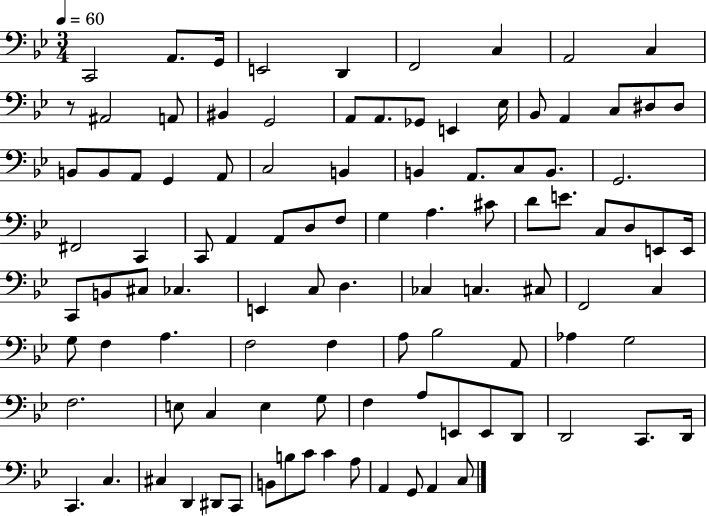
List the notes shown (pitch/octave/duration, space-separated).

C2/h A2/e. G2/s E2/h D2/q F2/h C3/q A2/h C3/q R/e A#2/h A2/e B#2/q G2/h A2/e A2/e. Gb2/e E2/q Eb3/s Bb2/e A2/q C3/e D#3/e D#3/e B2/e B2/e A2/e G2/q A2/e C3/h B2/q B2/q A2/e. C3/e B2/e. G2/h. F#2/h C2/q C2/e A2/q A2/e D3/e F3/e G3/q A3/q. C#4/e D4/e E4/e. C3/e D3/e E2/e E2/s C2/e B2/e C#3/e Cb3/q. E2/q C3/e D3/q. Cb3/q C3/q. C#3/e F2/h C3/q G3/e F3/q A3/q. F3/h F3/q A3/e Bb3/h A2/e Ab3/q G3/h F3/h. E3/e C3/q E3/q G3/e F3/q A3/e E2/e E2/e D2/e D2/h C2/e. D2/s C2/q. C3/q. C#3/q D2/q D#2/e C2/e B2/e B3/e C4/e C4/q A3/e A2/q G2/e A2/q C3/e